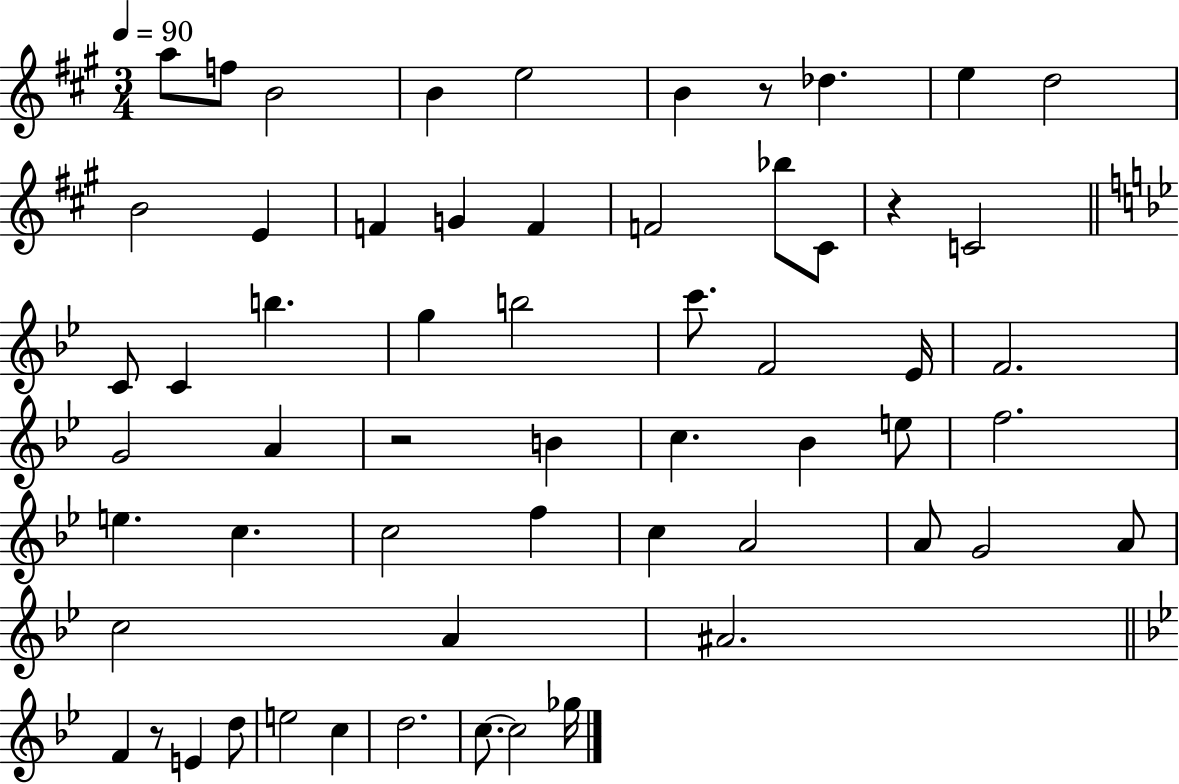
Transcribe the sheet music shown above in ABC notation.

X:1
T:
M:3/4
L:1/8
Q:1/4=90
K:A
a =f B4 | B2 e4 | B2 z _d3 | e2 d4 |
B4 E2 | =F2 =G2 =F2 | =F4 _b C | z2 =C4 ||
K:Gm
C C2 =b3 | g2 =b4 | c'3/2 F4 E/2 | F6 |
G4 A2 | z4 =B2 | c3 B2 =e | f6 |
=e3 c3 | c4 f2 | c2 A4 | A G4 A |
c4 A2 | ^A6 ||
K:Gm
F2 z =E2 d | =e4 c2 | d6 | c3/2- c4 _g/2 |]